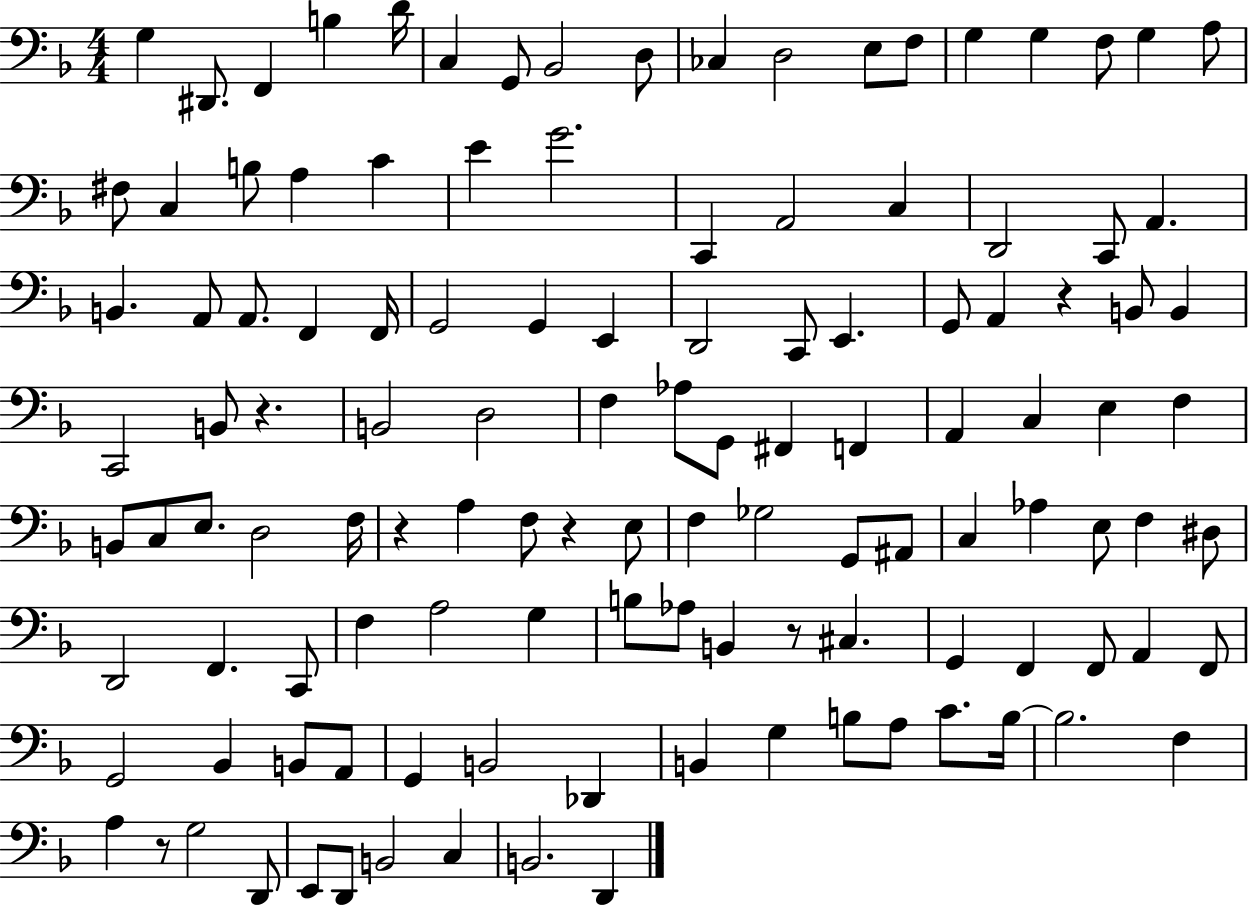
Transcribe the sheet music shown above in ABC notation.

X:1
T:
M:4/4
L:1/8
K:F clef=bass
G,2 ^D,,3/2 F,,2 =B,2 =D/2 | C,2 G,, B,,4 D, | _C,2 D,4 E, F, | G,2 G,2 F, G,2 A, |
^F, C,2 =B, A,2 C2 | E2 G6 | C,,2 A,,4 C,2 | D,,4 C,, A,,3 |
=B,,3 A,, A,,3/2 F,,2 F,,/2 | G,,4 G,,2 E,,2 | D,,4 C,, E,,3 | G,, A,,2 z2 =B,, =B,,2 |
C,,4 =B,, z3 | =B,,4 D,4 | F,2 _A, G,, ^F,,2 =F,,2 | A,,2 C,2 E,2 F,2 |
=B,, C, E,3/2 D,4 F,/2 | z2 A,2 F, z2 E, | F,2 _G,4 =G,, ^A,, | C,2 _A,2 E, F,2 ^D, |
D,,4 F,,3 C,, | F,2 A,4 G,2 | =B, _A, =B,,2 z ^C,3 | G,,2 F,,2 F,, A,,2 F,, |
G,,4 B,,2 =B,, A,, | G,,2 =B,,4 _D,,2 | =B,,2 G,2 =B, A, C3/2 =B,/2- | =B,6 F,2 |
A,2 z G,4 D,, | E,, D,, =B,,4 C,2 | =B,,6 D,,2 |]